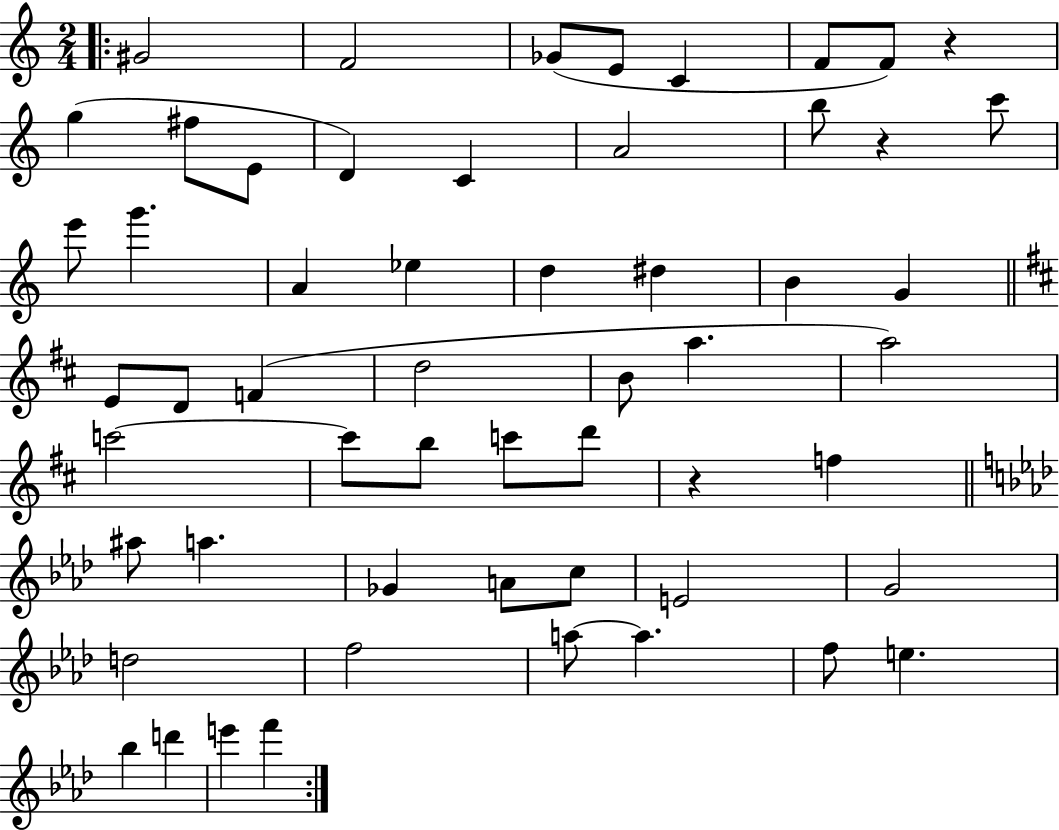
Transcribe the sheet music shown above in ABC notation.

X:1
T:
M:2/4
L:1/8
K:C
|: ^G4 | F4 | (_G E C2 | F F) z2 |
(g2 ^f E | D2) C2 | A4 | b z2 c' |
e' g'3 | A2 _e2 | d2 ^d2 | B2 G2 ||
K:D
E D (=F2 | d4 | B a3 | a4) |
=c'4- | =c' b =c' d' | z2 =f2 ||
K:Fm
^a =a3 | _G2 =A c | =E4 | G4 |
=d4 | f4 | =a- =a3 | f =e3 |
b2 =d'2 | =e'2 f'2 :|